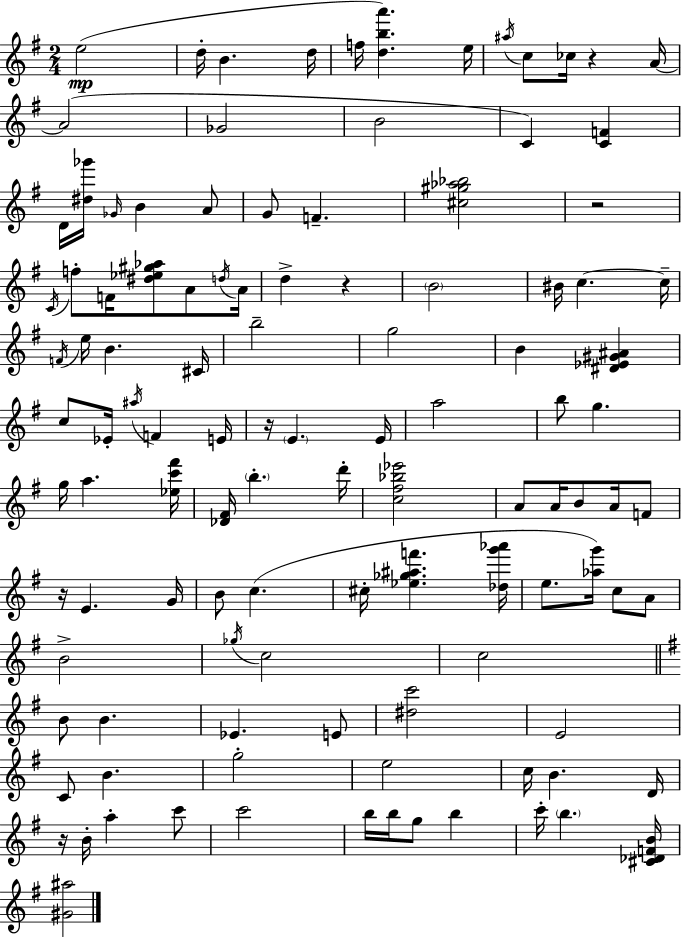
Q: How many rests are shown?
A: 6